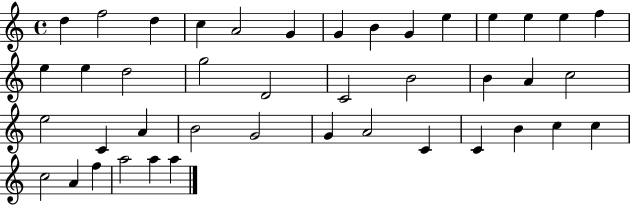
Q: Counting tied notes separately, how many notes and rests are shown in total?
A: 42